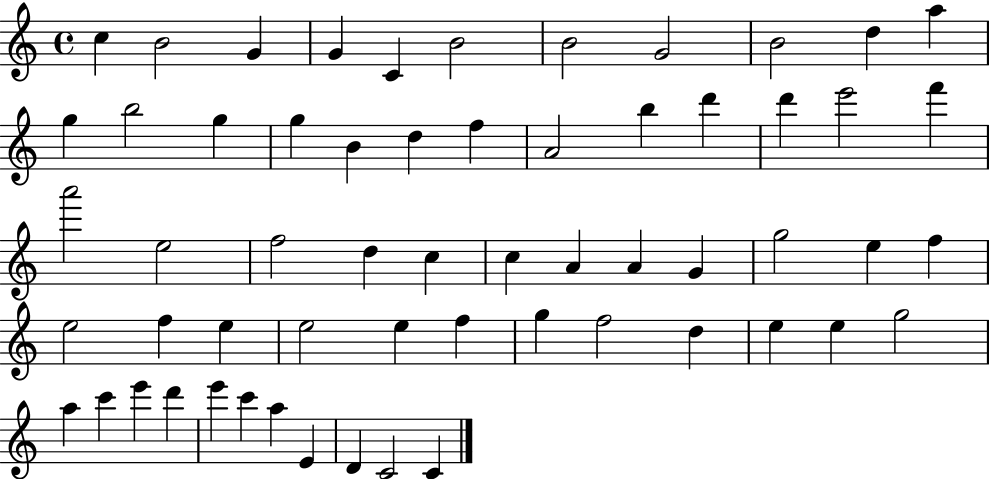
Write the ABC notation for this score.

X:1
T:
M:C
L:1/8
K:C
c2 B4 G2 | G2 C2 B4 | B4 G4 | B4 d2 a2 |
g2 b4 g2 | g2 B2 d2 f2 | A4 b2 d'2 | d'2 e'4 f'2 |
a'4 e4 | f4 d2 c2 | c2 A2 A2 G2 | g4 e2 f2 |
e4 f2 e2 | e4 e2 f2 | g2 f4 d2 | e2 e2 g4 |
a2 c'2 e'2 d'2 | e'2 c'2 a2 E2 | D2 C4 C2 |]